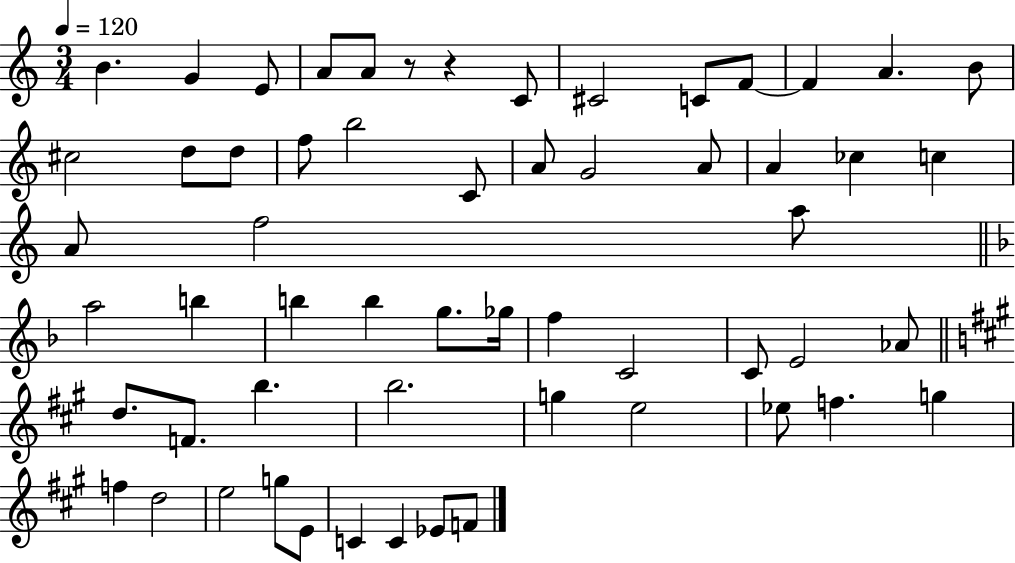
X:1
T:
M:3/4
L:1/8
Q:1/4=120
K:C
B3 G2 E | A A z z2 C | ^C4 =C F- | F2 A3 B |
^c4 d d | f b4 C | A G4 A | A2 _c2 =c2 |
A f4 a ||
K:F
a4 =b2 | =b2 =b2 g3/2 _g/2 | f2 C4 | C E4 _A ||
K:A
d3/2 =F3/2 b3 | b6 | =g2 e4 | _e =f3 =g2 |
=f2 d4 | e4 =g E | =C2 =C2 _E =F |]